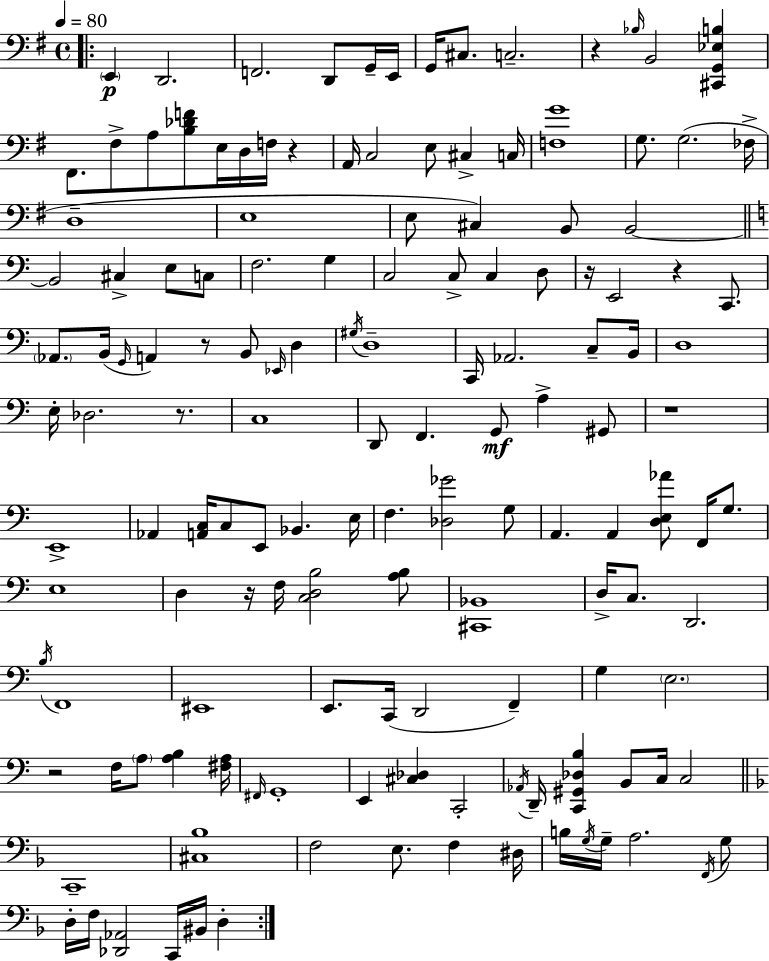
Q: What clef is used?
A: bass